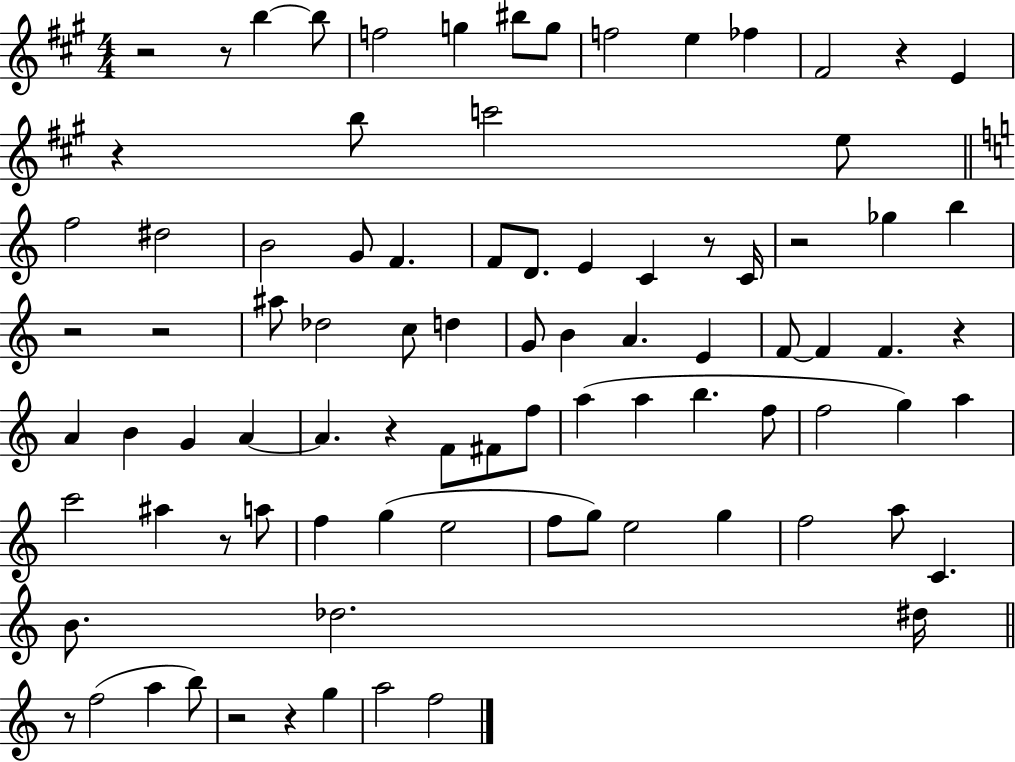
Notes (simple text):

R/h R/e B5/q B5/e F5/h G5/q B#5/e G5/e F5/h E5/q Fb5/q F#4/h R/q E4/q R/q B5/e C6/h E5/e F5/h D#5/h B4/h G4/e F4/q. F4/e D4/e. E4/q C4/q R/e C4/s R/h Gb5/q B5/q R/h R/h A#5/e Db5/h C5/e D5/q G4/e B4/q A4/q. E4/q F4/e F4/q F4/q. R/q A4/q B4/q G4/q A4/q A4/q. R/q F4/e F#4/e F5/e A5/q A5/q B5/q. F5/e F5/h G5/q A5/q C6/h A#5/q R/e A5/e F5/q G5/q E5/h F5/e G5/e E5/h G5/q F5/h A5/e C4/q. B4/e. Db5/h. D#5/s R/e F5/h A5/q B5/e R/h R/q G5/q A5/h F5/h